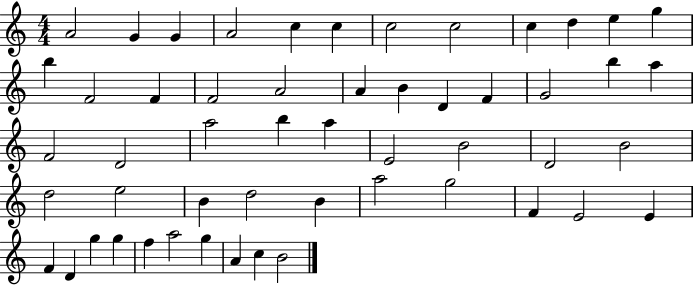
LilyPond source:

{
  \clef treble
  \numericTimeSignature
  \time 4/4
  \key c \major
  a'2 g'4 g'4 | a'2 c''4 c''4 | c''2 c''2 | c''4 d''4 e''4 g''4 | \break b''4 f'2 f'4 | f'2 a'2 | a'4 b'4 d'4 f'4 | g'2 b''4 a''4 | \break f'2 d'2 | a''2 b''4 a''4 | e'2 b'2 | d'2 b'2 | \break d''2 e''2 | b'4 d''2 b'4 | a''2 g''2 | f'4 e'2 e'4 | \break f'4 d'4 g''4 g''4 | f''4 a''2 g''4 | a'4 c''4 b'2 | \bar "|."
}